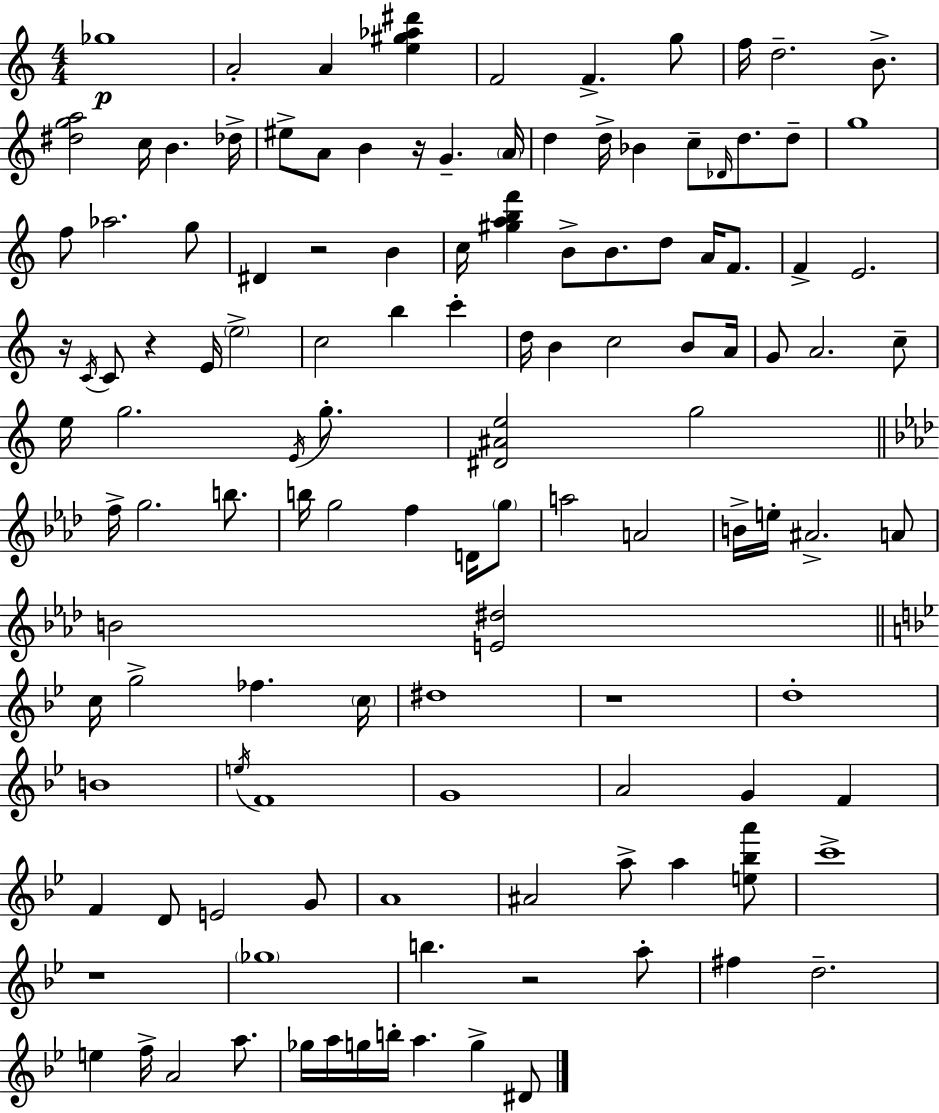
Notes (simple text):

Gb5/w A4/h A4/q [E5,G#5,Ab5,D#6]/q F4/h F4/q. G5/e F5/s D5/h. B4/e. [D#5,G5,A5]/h C5/s B4/q. Db5/s E#5/e A4/e B4/q R/s G4/q. A4/s D5/q D5/s Bb4/q C5/e {Db4/s} D5/e. D5/e G5/w F5/e Ab5/h. G5/e D#4/q R/h B4/q C5/s [G#5,A5,B5,F6]/q B4/e B4/e. D5/e A4/s F4/e. F4/q E4/h. R/s {C4/s} C4/e R/q E4/s E5/h C5/h B5/q C6/q D5/s B4/q C5/h B4/e A4/s G4/e A4/h. C5/e E5/s G5/h. {E4/s} G5/e. [D#4,A#4,E5]/h G5/h F5/s G5/h. B5/e. B5/s G5/h F5/q D4/s G5/e A5/h A4/h B4/s E5/s A#4/h. A4/e B4/h [E4,D#5]/h C5/s G5/h Fb5/q. C5/s D#5/w R/w D5/w B4/w {E5/s} F4/w G4/w A4/h G4/q F4/q F4/q D4/e E4/h G4/e A4/w A#4/h A5/e A5/q [E5,Bb5,A6]/e C6/w R/w Gb5/w B5/q. R/h A5/e F#5/q D5/h. E5/q F5/s A4/h A5/e. Gb5/s A5/s G5/s B5/s A5/q. G5/q D#4/e